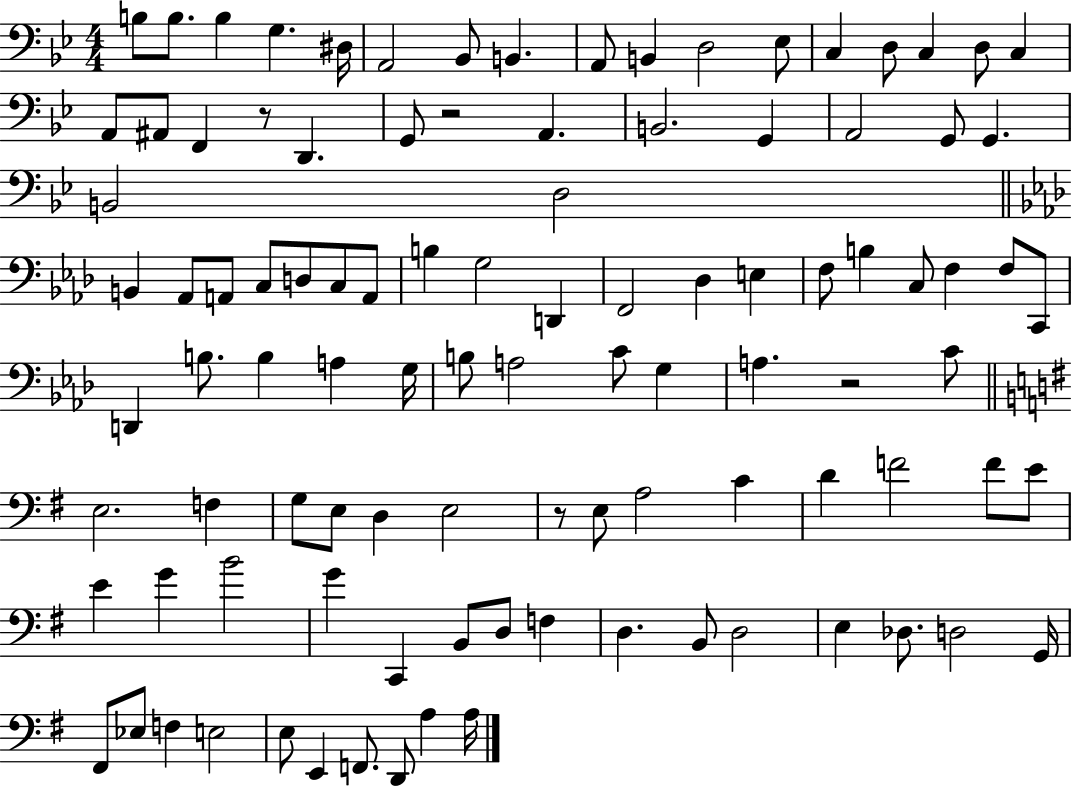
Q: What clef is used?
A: bass